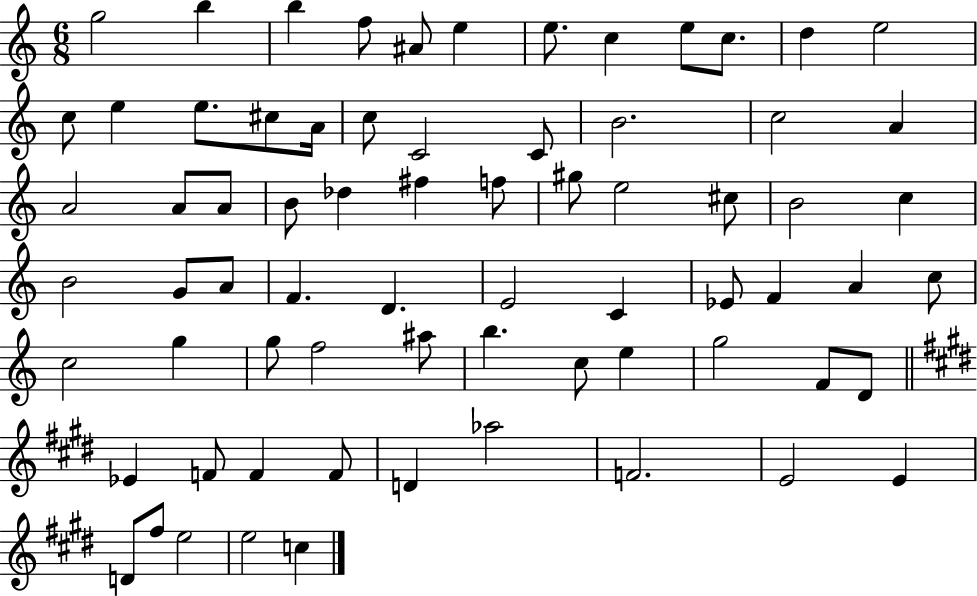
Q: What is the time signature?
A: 6/8